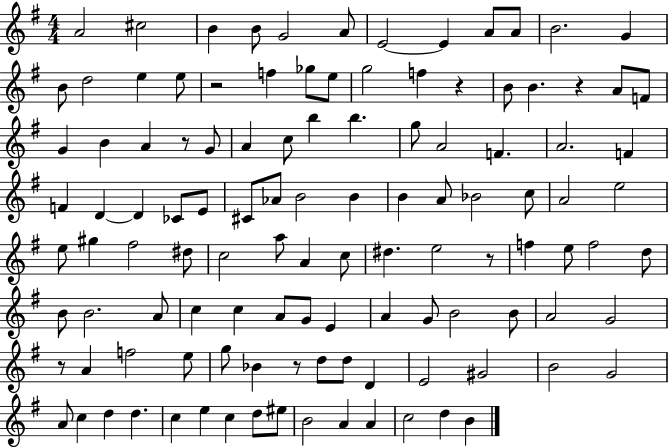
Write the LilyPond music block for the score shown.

{
  \clef treble
  \numericTimeSignature
  \time 4/4
  \key g \major
  a'2 cis''2 | b'4 b'8 g'2 a'8 | e'2~ e'4 a'8 a'8 | b'2. g'4 | \break b'8 d''2 e''4 e''8 | r2 f''4 ges''8 e''8 | g''2 f''4 r4 | b'8 b'4. r4 a'8 f'8 | \break g'4 b'4 a'4 r8 g'8 | a'4 c''8 b''4 b''4. | g''8 a'2 f'4. | a'2. f'4 | \break f'4 d'4~ d'4 ces'8 e'8 | cis'8 aes'8 b'2 b'4 | b'4 a'8 bes'2 c''8 | a'2 e''2 | \break e''8 gis''4 fis''2 dis''8 | c''2 a''8 a'4 c''8 | dis''4. e''2 r8 | f''4 e''8 f''2 d''8 | \break b'8 b'2. a'8 | c''4 c''4 a'8 g'8 e'4 | a'4 g'8 b'2 b'8 | a'2 g'2 | \break r8 a'4 f''2 e''8 | g''8 bes'4 r8 d''8 d''8 d'4 | e'2 gis'2 | b'2 g'2 | \break a'8 c''4 d''4 d''4. | c''4 e''4 c''4 d''8 eis''8 | b'2 a'4 a'4 | c''2 d''4 b'4 | \break \bar "|."
}